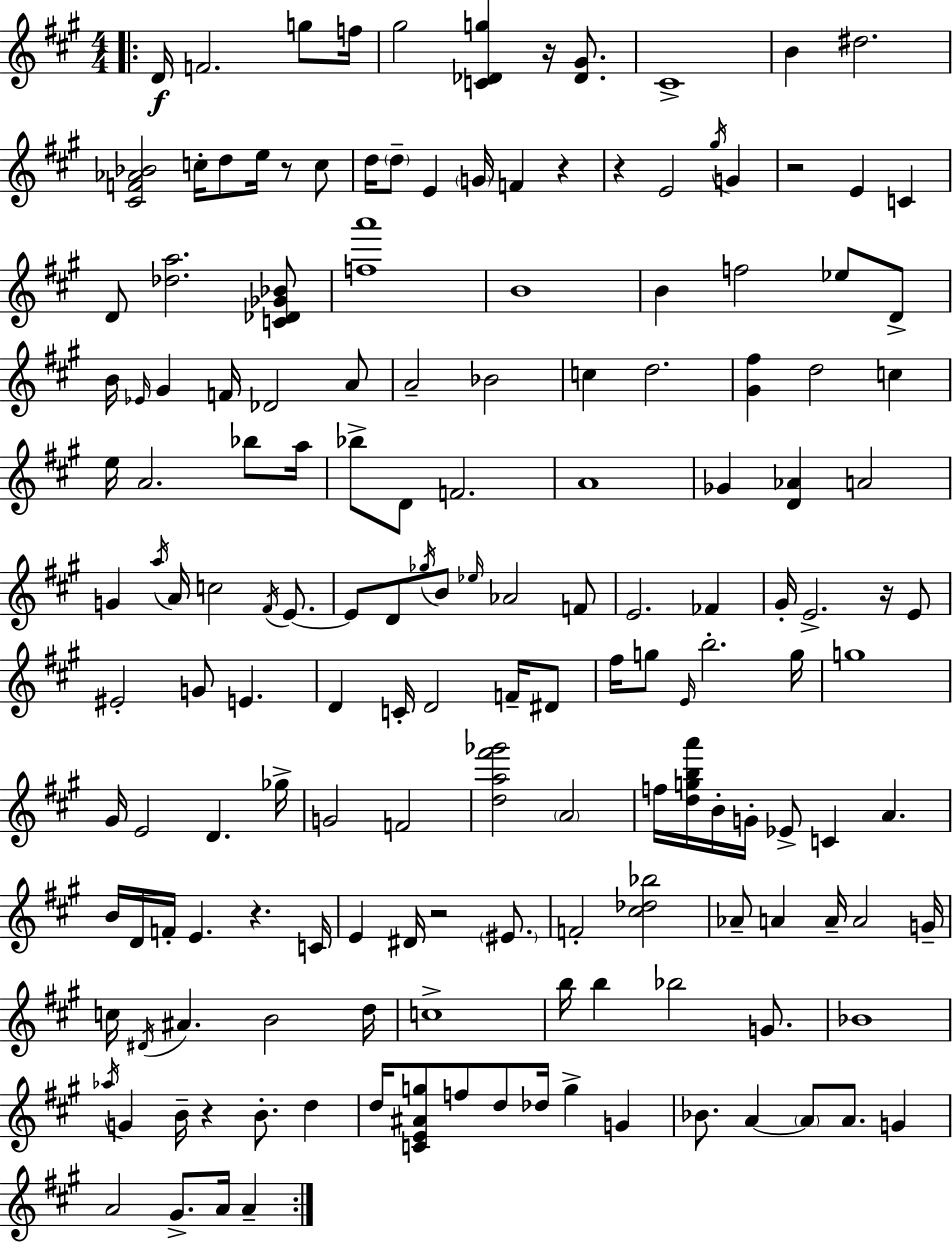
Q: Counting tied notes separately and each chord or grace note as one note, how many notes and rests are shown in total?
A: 161